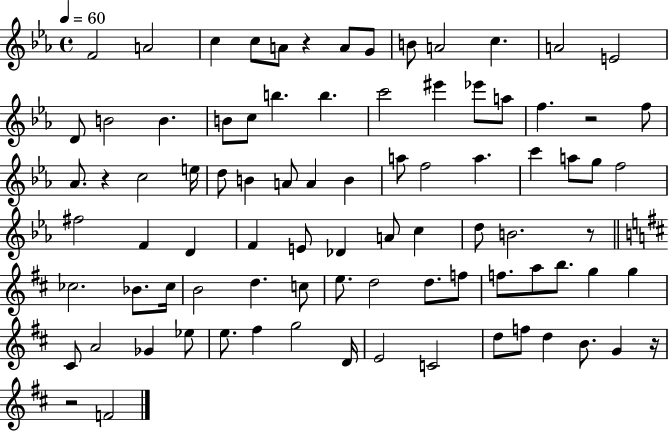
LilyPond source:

{
  \clef treble
  \time 4/4
  \defaultTimeSignature
  \key ees \major
  \tempo 4 = 60
  f'2 a'2 | c''4 c''8 a'8 r4 a'8 g'8 | b'8 a'2 c''4. | a'2 e'2 | \break d'8 b'2 b'4. | b'8 c''8 b''4. b''4. | c'''2 eis'''4 ees'''8 a''8 | f''4. r2 f''8 | \break aes'8. r4 c''2 e''16 | d''8 b'4 a'8 a'4 b'4 | a''8 f''2 a''4. | c'''4 a''8 g''8 f''2 | \break fis''2 f'4 d'4 | f'4 e'8 des'4 a'8 c''4 | d''8 b'2. r8 | \bar "||" \break \key d \major ces''2. bes'8. ces''16 | b'2 d''4. c''8 | e''8. d''2 d''8. f''8 | f''8. a''8 b''8. g''4 g''4 | \break cis'8 a'2 ges'4 ees''8 | e''8. fis''4 g''2 d'16 | e'2 c'2 | d''8 f''8 d''4 b'8. g'4 r16 | \break r2 f'2 | \bar "|."
}